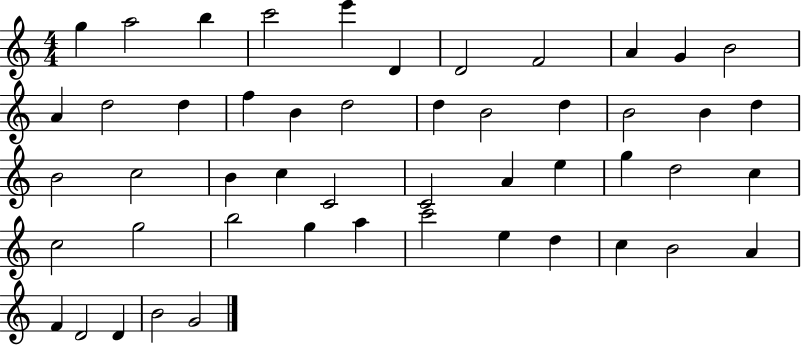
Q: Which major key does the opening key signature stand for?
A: C major